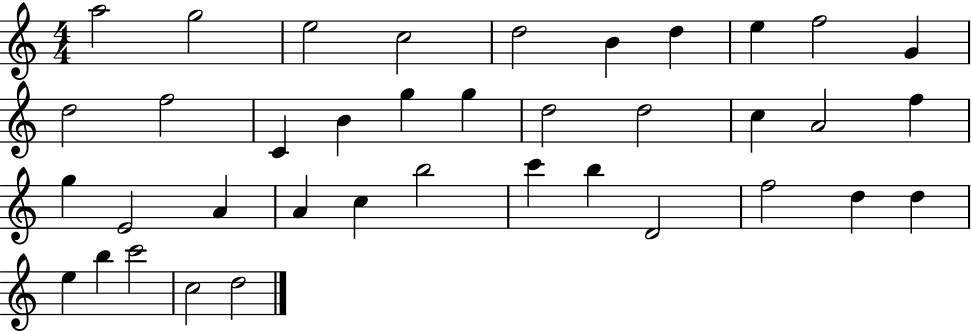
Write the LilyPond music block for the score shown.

{
  \clef treble
  \numericTimeSignature
  \time 4/4
  \key c \major
  a''2 g''2 | e''2 c''2 | d''2 b'4 d''4 | e''4 f''2 g'4 | \break d''2 f''2 | c'4 b'4 g''4 g''4 | d''2 d''2 | c''4 a'2 f''4 | \break g''4 e'2 a'4 | a'4 c''4 b''2 | c'''4 b''4 d'2 | f''2 d''4 d''4 | \break e''4 b''4 c'''2 | c''2 d''2 | \bar "|."
}